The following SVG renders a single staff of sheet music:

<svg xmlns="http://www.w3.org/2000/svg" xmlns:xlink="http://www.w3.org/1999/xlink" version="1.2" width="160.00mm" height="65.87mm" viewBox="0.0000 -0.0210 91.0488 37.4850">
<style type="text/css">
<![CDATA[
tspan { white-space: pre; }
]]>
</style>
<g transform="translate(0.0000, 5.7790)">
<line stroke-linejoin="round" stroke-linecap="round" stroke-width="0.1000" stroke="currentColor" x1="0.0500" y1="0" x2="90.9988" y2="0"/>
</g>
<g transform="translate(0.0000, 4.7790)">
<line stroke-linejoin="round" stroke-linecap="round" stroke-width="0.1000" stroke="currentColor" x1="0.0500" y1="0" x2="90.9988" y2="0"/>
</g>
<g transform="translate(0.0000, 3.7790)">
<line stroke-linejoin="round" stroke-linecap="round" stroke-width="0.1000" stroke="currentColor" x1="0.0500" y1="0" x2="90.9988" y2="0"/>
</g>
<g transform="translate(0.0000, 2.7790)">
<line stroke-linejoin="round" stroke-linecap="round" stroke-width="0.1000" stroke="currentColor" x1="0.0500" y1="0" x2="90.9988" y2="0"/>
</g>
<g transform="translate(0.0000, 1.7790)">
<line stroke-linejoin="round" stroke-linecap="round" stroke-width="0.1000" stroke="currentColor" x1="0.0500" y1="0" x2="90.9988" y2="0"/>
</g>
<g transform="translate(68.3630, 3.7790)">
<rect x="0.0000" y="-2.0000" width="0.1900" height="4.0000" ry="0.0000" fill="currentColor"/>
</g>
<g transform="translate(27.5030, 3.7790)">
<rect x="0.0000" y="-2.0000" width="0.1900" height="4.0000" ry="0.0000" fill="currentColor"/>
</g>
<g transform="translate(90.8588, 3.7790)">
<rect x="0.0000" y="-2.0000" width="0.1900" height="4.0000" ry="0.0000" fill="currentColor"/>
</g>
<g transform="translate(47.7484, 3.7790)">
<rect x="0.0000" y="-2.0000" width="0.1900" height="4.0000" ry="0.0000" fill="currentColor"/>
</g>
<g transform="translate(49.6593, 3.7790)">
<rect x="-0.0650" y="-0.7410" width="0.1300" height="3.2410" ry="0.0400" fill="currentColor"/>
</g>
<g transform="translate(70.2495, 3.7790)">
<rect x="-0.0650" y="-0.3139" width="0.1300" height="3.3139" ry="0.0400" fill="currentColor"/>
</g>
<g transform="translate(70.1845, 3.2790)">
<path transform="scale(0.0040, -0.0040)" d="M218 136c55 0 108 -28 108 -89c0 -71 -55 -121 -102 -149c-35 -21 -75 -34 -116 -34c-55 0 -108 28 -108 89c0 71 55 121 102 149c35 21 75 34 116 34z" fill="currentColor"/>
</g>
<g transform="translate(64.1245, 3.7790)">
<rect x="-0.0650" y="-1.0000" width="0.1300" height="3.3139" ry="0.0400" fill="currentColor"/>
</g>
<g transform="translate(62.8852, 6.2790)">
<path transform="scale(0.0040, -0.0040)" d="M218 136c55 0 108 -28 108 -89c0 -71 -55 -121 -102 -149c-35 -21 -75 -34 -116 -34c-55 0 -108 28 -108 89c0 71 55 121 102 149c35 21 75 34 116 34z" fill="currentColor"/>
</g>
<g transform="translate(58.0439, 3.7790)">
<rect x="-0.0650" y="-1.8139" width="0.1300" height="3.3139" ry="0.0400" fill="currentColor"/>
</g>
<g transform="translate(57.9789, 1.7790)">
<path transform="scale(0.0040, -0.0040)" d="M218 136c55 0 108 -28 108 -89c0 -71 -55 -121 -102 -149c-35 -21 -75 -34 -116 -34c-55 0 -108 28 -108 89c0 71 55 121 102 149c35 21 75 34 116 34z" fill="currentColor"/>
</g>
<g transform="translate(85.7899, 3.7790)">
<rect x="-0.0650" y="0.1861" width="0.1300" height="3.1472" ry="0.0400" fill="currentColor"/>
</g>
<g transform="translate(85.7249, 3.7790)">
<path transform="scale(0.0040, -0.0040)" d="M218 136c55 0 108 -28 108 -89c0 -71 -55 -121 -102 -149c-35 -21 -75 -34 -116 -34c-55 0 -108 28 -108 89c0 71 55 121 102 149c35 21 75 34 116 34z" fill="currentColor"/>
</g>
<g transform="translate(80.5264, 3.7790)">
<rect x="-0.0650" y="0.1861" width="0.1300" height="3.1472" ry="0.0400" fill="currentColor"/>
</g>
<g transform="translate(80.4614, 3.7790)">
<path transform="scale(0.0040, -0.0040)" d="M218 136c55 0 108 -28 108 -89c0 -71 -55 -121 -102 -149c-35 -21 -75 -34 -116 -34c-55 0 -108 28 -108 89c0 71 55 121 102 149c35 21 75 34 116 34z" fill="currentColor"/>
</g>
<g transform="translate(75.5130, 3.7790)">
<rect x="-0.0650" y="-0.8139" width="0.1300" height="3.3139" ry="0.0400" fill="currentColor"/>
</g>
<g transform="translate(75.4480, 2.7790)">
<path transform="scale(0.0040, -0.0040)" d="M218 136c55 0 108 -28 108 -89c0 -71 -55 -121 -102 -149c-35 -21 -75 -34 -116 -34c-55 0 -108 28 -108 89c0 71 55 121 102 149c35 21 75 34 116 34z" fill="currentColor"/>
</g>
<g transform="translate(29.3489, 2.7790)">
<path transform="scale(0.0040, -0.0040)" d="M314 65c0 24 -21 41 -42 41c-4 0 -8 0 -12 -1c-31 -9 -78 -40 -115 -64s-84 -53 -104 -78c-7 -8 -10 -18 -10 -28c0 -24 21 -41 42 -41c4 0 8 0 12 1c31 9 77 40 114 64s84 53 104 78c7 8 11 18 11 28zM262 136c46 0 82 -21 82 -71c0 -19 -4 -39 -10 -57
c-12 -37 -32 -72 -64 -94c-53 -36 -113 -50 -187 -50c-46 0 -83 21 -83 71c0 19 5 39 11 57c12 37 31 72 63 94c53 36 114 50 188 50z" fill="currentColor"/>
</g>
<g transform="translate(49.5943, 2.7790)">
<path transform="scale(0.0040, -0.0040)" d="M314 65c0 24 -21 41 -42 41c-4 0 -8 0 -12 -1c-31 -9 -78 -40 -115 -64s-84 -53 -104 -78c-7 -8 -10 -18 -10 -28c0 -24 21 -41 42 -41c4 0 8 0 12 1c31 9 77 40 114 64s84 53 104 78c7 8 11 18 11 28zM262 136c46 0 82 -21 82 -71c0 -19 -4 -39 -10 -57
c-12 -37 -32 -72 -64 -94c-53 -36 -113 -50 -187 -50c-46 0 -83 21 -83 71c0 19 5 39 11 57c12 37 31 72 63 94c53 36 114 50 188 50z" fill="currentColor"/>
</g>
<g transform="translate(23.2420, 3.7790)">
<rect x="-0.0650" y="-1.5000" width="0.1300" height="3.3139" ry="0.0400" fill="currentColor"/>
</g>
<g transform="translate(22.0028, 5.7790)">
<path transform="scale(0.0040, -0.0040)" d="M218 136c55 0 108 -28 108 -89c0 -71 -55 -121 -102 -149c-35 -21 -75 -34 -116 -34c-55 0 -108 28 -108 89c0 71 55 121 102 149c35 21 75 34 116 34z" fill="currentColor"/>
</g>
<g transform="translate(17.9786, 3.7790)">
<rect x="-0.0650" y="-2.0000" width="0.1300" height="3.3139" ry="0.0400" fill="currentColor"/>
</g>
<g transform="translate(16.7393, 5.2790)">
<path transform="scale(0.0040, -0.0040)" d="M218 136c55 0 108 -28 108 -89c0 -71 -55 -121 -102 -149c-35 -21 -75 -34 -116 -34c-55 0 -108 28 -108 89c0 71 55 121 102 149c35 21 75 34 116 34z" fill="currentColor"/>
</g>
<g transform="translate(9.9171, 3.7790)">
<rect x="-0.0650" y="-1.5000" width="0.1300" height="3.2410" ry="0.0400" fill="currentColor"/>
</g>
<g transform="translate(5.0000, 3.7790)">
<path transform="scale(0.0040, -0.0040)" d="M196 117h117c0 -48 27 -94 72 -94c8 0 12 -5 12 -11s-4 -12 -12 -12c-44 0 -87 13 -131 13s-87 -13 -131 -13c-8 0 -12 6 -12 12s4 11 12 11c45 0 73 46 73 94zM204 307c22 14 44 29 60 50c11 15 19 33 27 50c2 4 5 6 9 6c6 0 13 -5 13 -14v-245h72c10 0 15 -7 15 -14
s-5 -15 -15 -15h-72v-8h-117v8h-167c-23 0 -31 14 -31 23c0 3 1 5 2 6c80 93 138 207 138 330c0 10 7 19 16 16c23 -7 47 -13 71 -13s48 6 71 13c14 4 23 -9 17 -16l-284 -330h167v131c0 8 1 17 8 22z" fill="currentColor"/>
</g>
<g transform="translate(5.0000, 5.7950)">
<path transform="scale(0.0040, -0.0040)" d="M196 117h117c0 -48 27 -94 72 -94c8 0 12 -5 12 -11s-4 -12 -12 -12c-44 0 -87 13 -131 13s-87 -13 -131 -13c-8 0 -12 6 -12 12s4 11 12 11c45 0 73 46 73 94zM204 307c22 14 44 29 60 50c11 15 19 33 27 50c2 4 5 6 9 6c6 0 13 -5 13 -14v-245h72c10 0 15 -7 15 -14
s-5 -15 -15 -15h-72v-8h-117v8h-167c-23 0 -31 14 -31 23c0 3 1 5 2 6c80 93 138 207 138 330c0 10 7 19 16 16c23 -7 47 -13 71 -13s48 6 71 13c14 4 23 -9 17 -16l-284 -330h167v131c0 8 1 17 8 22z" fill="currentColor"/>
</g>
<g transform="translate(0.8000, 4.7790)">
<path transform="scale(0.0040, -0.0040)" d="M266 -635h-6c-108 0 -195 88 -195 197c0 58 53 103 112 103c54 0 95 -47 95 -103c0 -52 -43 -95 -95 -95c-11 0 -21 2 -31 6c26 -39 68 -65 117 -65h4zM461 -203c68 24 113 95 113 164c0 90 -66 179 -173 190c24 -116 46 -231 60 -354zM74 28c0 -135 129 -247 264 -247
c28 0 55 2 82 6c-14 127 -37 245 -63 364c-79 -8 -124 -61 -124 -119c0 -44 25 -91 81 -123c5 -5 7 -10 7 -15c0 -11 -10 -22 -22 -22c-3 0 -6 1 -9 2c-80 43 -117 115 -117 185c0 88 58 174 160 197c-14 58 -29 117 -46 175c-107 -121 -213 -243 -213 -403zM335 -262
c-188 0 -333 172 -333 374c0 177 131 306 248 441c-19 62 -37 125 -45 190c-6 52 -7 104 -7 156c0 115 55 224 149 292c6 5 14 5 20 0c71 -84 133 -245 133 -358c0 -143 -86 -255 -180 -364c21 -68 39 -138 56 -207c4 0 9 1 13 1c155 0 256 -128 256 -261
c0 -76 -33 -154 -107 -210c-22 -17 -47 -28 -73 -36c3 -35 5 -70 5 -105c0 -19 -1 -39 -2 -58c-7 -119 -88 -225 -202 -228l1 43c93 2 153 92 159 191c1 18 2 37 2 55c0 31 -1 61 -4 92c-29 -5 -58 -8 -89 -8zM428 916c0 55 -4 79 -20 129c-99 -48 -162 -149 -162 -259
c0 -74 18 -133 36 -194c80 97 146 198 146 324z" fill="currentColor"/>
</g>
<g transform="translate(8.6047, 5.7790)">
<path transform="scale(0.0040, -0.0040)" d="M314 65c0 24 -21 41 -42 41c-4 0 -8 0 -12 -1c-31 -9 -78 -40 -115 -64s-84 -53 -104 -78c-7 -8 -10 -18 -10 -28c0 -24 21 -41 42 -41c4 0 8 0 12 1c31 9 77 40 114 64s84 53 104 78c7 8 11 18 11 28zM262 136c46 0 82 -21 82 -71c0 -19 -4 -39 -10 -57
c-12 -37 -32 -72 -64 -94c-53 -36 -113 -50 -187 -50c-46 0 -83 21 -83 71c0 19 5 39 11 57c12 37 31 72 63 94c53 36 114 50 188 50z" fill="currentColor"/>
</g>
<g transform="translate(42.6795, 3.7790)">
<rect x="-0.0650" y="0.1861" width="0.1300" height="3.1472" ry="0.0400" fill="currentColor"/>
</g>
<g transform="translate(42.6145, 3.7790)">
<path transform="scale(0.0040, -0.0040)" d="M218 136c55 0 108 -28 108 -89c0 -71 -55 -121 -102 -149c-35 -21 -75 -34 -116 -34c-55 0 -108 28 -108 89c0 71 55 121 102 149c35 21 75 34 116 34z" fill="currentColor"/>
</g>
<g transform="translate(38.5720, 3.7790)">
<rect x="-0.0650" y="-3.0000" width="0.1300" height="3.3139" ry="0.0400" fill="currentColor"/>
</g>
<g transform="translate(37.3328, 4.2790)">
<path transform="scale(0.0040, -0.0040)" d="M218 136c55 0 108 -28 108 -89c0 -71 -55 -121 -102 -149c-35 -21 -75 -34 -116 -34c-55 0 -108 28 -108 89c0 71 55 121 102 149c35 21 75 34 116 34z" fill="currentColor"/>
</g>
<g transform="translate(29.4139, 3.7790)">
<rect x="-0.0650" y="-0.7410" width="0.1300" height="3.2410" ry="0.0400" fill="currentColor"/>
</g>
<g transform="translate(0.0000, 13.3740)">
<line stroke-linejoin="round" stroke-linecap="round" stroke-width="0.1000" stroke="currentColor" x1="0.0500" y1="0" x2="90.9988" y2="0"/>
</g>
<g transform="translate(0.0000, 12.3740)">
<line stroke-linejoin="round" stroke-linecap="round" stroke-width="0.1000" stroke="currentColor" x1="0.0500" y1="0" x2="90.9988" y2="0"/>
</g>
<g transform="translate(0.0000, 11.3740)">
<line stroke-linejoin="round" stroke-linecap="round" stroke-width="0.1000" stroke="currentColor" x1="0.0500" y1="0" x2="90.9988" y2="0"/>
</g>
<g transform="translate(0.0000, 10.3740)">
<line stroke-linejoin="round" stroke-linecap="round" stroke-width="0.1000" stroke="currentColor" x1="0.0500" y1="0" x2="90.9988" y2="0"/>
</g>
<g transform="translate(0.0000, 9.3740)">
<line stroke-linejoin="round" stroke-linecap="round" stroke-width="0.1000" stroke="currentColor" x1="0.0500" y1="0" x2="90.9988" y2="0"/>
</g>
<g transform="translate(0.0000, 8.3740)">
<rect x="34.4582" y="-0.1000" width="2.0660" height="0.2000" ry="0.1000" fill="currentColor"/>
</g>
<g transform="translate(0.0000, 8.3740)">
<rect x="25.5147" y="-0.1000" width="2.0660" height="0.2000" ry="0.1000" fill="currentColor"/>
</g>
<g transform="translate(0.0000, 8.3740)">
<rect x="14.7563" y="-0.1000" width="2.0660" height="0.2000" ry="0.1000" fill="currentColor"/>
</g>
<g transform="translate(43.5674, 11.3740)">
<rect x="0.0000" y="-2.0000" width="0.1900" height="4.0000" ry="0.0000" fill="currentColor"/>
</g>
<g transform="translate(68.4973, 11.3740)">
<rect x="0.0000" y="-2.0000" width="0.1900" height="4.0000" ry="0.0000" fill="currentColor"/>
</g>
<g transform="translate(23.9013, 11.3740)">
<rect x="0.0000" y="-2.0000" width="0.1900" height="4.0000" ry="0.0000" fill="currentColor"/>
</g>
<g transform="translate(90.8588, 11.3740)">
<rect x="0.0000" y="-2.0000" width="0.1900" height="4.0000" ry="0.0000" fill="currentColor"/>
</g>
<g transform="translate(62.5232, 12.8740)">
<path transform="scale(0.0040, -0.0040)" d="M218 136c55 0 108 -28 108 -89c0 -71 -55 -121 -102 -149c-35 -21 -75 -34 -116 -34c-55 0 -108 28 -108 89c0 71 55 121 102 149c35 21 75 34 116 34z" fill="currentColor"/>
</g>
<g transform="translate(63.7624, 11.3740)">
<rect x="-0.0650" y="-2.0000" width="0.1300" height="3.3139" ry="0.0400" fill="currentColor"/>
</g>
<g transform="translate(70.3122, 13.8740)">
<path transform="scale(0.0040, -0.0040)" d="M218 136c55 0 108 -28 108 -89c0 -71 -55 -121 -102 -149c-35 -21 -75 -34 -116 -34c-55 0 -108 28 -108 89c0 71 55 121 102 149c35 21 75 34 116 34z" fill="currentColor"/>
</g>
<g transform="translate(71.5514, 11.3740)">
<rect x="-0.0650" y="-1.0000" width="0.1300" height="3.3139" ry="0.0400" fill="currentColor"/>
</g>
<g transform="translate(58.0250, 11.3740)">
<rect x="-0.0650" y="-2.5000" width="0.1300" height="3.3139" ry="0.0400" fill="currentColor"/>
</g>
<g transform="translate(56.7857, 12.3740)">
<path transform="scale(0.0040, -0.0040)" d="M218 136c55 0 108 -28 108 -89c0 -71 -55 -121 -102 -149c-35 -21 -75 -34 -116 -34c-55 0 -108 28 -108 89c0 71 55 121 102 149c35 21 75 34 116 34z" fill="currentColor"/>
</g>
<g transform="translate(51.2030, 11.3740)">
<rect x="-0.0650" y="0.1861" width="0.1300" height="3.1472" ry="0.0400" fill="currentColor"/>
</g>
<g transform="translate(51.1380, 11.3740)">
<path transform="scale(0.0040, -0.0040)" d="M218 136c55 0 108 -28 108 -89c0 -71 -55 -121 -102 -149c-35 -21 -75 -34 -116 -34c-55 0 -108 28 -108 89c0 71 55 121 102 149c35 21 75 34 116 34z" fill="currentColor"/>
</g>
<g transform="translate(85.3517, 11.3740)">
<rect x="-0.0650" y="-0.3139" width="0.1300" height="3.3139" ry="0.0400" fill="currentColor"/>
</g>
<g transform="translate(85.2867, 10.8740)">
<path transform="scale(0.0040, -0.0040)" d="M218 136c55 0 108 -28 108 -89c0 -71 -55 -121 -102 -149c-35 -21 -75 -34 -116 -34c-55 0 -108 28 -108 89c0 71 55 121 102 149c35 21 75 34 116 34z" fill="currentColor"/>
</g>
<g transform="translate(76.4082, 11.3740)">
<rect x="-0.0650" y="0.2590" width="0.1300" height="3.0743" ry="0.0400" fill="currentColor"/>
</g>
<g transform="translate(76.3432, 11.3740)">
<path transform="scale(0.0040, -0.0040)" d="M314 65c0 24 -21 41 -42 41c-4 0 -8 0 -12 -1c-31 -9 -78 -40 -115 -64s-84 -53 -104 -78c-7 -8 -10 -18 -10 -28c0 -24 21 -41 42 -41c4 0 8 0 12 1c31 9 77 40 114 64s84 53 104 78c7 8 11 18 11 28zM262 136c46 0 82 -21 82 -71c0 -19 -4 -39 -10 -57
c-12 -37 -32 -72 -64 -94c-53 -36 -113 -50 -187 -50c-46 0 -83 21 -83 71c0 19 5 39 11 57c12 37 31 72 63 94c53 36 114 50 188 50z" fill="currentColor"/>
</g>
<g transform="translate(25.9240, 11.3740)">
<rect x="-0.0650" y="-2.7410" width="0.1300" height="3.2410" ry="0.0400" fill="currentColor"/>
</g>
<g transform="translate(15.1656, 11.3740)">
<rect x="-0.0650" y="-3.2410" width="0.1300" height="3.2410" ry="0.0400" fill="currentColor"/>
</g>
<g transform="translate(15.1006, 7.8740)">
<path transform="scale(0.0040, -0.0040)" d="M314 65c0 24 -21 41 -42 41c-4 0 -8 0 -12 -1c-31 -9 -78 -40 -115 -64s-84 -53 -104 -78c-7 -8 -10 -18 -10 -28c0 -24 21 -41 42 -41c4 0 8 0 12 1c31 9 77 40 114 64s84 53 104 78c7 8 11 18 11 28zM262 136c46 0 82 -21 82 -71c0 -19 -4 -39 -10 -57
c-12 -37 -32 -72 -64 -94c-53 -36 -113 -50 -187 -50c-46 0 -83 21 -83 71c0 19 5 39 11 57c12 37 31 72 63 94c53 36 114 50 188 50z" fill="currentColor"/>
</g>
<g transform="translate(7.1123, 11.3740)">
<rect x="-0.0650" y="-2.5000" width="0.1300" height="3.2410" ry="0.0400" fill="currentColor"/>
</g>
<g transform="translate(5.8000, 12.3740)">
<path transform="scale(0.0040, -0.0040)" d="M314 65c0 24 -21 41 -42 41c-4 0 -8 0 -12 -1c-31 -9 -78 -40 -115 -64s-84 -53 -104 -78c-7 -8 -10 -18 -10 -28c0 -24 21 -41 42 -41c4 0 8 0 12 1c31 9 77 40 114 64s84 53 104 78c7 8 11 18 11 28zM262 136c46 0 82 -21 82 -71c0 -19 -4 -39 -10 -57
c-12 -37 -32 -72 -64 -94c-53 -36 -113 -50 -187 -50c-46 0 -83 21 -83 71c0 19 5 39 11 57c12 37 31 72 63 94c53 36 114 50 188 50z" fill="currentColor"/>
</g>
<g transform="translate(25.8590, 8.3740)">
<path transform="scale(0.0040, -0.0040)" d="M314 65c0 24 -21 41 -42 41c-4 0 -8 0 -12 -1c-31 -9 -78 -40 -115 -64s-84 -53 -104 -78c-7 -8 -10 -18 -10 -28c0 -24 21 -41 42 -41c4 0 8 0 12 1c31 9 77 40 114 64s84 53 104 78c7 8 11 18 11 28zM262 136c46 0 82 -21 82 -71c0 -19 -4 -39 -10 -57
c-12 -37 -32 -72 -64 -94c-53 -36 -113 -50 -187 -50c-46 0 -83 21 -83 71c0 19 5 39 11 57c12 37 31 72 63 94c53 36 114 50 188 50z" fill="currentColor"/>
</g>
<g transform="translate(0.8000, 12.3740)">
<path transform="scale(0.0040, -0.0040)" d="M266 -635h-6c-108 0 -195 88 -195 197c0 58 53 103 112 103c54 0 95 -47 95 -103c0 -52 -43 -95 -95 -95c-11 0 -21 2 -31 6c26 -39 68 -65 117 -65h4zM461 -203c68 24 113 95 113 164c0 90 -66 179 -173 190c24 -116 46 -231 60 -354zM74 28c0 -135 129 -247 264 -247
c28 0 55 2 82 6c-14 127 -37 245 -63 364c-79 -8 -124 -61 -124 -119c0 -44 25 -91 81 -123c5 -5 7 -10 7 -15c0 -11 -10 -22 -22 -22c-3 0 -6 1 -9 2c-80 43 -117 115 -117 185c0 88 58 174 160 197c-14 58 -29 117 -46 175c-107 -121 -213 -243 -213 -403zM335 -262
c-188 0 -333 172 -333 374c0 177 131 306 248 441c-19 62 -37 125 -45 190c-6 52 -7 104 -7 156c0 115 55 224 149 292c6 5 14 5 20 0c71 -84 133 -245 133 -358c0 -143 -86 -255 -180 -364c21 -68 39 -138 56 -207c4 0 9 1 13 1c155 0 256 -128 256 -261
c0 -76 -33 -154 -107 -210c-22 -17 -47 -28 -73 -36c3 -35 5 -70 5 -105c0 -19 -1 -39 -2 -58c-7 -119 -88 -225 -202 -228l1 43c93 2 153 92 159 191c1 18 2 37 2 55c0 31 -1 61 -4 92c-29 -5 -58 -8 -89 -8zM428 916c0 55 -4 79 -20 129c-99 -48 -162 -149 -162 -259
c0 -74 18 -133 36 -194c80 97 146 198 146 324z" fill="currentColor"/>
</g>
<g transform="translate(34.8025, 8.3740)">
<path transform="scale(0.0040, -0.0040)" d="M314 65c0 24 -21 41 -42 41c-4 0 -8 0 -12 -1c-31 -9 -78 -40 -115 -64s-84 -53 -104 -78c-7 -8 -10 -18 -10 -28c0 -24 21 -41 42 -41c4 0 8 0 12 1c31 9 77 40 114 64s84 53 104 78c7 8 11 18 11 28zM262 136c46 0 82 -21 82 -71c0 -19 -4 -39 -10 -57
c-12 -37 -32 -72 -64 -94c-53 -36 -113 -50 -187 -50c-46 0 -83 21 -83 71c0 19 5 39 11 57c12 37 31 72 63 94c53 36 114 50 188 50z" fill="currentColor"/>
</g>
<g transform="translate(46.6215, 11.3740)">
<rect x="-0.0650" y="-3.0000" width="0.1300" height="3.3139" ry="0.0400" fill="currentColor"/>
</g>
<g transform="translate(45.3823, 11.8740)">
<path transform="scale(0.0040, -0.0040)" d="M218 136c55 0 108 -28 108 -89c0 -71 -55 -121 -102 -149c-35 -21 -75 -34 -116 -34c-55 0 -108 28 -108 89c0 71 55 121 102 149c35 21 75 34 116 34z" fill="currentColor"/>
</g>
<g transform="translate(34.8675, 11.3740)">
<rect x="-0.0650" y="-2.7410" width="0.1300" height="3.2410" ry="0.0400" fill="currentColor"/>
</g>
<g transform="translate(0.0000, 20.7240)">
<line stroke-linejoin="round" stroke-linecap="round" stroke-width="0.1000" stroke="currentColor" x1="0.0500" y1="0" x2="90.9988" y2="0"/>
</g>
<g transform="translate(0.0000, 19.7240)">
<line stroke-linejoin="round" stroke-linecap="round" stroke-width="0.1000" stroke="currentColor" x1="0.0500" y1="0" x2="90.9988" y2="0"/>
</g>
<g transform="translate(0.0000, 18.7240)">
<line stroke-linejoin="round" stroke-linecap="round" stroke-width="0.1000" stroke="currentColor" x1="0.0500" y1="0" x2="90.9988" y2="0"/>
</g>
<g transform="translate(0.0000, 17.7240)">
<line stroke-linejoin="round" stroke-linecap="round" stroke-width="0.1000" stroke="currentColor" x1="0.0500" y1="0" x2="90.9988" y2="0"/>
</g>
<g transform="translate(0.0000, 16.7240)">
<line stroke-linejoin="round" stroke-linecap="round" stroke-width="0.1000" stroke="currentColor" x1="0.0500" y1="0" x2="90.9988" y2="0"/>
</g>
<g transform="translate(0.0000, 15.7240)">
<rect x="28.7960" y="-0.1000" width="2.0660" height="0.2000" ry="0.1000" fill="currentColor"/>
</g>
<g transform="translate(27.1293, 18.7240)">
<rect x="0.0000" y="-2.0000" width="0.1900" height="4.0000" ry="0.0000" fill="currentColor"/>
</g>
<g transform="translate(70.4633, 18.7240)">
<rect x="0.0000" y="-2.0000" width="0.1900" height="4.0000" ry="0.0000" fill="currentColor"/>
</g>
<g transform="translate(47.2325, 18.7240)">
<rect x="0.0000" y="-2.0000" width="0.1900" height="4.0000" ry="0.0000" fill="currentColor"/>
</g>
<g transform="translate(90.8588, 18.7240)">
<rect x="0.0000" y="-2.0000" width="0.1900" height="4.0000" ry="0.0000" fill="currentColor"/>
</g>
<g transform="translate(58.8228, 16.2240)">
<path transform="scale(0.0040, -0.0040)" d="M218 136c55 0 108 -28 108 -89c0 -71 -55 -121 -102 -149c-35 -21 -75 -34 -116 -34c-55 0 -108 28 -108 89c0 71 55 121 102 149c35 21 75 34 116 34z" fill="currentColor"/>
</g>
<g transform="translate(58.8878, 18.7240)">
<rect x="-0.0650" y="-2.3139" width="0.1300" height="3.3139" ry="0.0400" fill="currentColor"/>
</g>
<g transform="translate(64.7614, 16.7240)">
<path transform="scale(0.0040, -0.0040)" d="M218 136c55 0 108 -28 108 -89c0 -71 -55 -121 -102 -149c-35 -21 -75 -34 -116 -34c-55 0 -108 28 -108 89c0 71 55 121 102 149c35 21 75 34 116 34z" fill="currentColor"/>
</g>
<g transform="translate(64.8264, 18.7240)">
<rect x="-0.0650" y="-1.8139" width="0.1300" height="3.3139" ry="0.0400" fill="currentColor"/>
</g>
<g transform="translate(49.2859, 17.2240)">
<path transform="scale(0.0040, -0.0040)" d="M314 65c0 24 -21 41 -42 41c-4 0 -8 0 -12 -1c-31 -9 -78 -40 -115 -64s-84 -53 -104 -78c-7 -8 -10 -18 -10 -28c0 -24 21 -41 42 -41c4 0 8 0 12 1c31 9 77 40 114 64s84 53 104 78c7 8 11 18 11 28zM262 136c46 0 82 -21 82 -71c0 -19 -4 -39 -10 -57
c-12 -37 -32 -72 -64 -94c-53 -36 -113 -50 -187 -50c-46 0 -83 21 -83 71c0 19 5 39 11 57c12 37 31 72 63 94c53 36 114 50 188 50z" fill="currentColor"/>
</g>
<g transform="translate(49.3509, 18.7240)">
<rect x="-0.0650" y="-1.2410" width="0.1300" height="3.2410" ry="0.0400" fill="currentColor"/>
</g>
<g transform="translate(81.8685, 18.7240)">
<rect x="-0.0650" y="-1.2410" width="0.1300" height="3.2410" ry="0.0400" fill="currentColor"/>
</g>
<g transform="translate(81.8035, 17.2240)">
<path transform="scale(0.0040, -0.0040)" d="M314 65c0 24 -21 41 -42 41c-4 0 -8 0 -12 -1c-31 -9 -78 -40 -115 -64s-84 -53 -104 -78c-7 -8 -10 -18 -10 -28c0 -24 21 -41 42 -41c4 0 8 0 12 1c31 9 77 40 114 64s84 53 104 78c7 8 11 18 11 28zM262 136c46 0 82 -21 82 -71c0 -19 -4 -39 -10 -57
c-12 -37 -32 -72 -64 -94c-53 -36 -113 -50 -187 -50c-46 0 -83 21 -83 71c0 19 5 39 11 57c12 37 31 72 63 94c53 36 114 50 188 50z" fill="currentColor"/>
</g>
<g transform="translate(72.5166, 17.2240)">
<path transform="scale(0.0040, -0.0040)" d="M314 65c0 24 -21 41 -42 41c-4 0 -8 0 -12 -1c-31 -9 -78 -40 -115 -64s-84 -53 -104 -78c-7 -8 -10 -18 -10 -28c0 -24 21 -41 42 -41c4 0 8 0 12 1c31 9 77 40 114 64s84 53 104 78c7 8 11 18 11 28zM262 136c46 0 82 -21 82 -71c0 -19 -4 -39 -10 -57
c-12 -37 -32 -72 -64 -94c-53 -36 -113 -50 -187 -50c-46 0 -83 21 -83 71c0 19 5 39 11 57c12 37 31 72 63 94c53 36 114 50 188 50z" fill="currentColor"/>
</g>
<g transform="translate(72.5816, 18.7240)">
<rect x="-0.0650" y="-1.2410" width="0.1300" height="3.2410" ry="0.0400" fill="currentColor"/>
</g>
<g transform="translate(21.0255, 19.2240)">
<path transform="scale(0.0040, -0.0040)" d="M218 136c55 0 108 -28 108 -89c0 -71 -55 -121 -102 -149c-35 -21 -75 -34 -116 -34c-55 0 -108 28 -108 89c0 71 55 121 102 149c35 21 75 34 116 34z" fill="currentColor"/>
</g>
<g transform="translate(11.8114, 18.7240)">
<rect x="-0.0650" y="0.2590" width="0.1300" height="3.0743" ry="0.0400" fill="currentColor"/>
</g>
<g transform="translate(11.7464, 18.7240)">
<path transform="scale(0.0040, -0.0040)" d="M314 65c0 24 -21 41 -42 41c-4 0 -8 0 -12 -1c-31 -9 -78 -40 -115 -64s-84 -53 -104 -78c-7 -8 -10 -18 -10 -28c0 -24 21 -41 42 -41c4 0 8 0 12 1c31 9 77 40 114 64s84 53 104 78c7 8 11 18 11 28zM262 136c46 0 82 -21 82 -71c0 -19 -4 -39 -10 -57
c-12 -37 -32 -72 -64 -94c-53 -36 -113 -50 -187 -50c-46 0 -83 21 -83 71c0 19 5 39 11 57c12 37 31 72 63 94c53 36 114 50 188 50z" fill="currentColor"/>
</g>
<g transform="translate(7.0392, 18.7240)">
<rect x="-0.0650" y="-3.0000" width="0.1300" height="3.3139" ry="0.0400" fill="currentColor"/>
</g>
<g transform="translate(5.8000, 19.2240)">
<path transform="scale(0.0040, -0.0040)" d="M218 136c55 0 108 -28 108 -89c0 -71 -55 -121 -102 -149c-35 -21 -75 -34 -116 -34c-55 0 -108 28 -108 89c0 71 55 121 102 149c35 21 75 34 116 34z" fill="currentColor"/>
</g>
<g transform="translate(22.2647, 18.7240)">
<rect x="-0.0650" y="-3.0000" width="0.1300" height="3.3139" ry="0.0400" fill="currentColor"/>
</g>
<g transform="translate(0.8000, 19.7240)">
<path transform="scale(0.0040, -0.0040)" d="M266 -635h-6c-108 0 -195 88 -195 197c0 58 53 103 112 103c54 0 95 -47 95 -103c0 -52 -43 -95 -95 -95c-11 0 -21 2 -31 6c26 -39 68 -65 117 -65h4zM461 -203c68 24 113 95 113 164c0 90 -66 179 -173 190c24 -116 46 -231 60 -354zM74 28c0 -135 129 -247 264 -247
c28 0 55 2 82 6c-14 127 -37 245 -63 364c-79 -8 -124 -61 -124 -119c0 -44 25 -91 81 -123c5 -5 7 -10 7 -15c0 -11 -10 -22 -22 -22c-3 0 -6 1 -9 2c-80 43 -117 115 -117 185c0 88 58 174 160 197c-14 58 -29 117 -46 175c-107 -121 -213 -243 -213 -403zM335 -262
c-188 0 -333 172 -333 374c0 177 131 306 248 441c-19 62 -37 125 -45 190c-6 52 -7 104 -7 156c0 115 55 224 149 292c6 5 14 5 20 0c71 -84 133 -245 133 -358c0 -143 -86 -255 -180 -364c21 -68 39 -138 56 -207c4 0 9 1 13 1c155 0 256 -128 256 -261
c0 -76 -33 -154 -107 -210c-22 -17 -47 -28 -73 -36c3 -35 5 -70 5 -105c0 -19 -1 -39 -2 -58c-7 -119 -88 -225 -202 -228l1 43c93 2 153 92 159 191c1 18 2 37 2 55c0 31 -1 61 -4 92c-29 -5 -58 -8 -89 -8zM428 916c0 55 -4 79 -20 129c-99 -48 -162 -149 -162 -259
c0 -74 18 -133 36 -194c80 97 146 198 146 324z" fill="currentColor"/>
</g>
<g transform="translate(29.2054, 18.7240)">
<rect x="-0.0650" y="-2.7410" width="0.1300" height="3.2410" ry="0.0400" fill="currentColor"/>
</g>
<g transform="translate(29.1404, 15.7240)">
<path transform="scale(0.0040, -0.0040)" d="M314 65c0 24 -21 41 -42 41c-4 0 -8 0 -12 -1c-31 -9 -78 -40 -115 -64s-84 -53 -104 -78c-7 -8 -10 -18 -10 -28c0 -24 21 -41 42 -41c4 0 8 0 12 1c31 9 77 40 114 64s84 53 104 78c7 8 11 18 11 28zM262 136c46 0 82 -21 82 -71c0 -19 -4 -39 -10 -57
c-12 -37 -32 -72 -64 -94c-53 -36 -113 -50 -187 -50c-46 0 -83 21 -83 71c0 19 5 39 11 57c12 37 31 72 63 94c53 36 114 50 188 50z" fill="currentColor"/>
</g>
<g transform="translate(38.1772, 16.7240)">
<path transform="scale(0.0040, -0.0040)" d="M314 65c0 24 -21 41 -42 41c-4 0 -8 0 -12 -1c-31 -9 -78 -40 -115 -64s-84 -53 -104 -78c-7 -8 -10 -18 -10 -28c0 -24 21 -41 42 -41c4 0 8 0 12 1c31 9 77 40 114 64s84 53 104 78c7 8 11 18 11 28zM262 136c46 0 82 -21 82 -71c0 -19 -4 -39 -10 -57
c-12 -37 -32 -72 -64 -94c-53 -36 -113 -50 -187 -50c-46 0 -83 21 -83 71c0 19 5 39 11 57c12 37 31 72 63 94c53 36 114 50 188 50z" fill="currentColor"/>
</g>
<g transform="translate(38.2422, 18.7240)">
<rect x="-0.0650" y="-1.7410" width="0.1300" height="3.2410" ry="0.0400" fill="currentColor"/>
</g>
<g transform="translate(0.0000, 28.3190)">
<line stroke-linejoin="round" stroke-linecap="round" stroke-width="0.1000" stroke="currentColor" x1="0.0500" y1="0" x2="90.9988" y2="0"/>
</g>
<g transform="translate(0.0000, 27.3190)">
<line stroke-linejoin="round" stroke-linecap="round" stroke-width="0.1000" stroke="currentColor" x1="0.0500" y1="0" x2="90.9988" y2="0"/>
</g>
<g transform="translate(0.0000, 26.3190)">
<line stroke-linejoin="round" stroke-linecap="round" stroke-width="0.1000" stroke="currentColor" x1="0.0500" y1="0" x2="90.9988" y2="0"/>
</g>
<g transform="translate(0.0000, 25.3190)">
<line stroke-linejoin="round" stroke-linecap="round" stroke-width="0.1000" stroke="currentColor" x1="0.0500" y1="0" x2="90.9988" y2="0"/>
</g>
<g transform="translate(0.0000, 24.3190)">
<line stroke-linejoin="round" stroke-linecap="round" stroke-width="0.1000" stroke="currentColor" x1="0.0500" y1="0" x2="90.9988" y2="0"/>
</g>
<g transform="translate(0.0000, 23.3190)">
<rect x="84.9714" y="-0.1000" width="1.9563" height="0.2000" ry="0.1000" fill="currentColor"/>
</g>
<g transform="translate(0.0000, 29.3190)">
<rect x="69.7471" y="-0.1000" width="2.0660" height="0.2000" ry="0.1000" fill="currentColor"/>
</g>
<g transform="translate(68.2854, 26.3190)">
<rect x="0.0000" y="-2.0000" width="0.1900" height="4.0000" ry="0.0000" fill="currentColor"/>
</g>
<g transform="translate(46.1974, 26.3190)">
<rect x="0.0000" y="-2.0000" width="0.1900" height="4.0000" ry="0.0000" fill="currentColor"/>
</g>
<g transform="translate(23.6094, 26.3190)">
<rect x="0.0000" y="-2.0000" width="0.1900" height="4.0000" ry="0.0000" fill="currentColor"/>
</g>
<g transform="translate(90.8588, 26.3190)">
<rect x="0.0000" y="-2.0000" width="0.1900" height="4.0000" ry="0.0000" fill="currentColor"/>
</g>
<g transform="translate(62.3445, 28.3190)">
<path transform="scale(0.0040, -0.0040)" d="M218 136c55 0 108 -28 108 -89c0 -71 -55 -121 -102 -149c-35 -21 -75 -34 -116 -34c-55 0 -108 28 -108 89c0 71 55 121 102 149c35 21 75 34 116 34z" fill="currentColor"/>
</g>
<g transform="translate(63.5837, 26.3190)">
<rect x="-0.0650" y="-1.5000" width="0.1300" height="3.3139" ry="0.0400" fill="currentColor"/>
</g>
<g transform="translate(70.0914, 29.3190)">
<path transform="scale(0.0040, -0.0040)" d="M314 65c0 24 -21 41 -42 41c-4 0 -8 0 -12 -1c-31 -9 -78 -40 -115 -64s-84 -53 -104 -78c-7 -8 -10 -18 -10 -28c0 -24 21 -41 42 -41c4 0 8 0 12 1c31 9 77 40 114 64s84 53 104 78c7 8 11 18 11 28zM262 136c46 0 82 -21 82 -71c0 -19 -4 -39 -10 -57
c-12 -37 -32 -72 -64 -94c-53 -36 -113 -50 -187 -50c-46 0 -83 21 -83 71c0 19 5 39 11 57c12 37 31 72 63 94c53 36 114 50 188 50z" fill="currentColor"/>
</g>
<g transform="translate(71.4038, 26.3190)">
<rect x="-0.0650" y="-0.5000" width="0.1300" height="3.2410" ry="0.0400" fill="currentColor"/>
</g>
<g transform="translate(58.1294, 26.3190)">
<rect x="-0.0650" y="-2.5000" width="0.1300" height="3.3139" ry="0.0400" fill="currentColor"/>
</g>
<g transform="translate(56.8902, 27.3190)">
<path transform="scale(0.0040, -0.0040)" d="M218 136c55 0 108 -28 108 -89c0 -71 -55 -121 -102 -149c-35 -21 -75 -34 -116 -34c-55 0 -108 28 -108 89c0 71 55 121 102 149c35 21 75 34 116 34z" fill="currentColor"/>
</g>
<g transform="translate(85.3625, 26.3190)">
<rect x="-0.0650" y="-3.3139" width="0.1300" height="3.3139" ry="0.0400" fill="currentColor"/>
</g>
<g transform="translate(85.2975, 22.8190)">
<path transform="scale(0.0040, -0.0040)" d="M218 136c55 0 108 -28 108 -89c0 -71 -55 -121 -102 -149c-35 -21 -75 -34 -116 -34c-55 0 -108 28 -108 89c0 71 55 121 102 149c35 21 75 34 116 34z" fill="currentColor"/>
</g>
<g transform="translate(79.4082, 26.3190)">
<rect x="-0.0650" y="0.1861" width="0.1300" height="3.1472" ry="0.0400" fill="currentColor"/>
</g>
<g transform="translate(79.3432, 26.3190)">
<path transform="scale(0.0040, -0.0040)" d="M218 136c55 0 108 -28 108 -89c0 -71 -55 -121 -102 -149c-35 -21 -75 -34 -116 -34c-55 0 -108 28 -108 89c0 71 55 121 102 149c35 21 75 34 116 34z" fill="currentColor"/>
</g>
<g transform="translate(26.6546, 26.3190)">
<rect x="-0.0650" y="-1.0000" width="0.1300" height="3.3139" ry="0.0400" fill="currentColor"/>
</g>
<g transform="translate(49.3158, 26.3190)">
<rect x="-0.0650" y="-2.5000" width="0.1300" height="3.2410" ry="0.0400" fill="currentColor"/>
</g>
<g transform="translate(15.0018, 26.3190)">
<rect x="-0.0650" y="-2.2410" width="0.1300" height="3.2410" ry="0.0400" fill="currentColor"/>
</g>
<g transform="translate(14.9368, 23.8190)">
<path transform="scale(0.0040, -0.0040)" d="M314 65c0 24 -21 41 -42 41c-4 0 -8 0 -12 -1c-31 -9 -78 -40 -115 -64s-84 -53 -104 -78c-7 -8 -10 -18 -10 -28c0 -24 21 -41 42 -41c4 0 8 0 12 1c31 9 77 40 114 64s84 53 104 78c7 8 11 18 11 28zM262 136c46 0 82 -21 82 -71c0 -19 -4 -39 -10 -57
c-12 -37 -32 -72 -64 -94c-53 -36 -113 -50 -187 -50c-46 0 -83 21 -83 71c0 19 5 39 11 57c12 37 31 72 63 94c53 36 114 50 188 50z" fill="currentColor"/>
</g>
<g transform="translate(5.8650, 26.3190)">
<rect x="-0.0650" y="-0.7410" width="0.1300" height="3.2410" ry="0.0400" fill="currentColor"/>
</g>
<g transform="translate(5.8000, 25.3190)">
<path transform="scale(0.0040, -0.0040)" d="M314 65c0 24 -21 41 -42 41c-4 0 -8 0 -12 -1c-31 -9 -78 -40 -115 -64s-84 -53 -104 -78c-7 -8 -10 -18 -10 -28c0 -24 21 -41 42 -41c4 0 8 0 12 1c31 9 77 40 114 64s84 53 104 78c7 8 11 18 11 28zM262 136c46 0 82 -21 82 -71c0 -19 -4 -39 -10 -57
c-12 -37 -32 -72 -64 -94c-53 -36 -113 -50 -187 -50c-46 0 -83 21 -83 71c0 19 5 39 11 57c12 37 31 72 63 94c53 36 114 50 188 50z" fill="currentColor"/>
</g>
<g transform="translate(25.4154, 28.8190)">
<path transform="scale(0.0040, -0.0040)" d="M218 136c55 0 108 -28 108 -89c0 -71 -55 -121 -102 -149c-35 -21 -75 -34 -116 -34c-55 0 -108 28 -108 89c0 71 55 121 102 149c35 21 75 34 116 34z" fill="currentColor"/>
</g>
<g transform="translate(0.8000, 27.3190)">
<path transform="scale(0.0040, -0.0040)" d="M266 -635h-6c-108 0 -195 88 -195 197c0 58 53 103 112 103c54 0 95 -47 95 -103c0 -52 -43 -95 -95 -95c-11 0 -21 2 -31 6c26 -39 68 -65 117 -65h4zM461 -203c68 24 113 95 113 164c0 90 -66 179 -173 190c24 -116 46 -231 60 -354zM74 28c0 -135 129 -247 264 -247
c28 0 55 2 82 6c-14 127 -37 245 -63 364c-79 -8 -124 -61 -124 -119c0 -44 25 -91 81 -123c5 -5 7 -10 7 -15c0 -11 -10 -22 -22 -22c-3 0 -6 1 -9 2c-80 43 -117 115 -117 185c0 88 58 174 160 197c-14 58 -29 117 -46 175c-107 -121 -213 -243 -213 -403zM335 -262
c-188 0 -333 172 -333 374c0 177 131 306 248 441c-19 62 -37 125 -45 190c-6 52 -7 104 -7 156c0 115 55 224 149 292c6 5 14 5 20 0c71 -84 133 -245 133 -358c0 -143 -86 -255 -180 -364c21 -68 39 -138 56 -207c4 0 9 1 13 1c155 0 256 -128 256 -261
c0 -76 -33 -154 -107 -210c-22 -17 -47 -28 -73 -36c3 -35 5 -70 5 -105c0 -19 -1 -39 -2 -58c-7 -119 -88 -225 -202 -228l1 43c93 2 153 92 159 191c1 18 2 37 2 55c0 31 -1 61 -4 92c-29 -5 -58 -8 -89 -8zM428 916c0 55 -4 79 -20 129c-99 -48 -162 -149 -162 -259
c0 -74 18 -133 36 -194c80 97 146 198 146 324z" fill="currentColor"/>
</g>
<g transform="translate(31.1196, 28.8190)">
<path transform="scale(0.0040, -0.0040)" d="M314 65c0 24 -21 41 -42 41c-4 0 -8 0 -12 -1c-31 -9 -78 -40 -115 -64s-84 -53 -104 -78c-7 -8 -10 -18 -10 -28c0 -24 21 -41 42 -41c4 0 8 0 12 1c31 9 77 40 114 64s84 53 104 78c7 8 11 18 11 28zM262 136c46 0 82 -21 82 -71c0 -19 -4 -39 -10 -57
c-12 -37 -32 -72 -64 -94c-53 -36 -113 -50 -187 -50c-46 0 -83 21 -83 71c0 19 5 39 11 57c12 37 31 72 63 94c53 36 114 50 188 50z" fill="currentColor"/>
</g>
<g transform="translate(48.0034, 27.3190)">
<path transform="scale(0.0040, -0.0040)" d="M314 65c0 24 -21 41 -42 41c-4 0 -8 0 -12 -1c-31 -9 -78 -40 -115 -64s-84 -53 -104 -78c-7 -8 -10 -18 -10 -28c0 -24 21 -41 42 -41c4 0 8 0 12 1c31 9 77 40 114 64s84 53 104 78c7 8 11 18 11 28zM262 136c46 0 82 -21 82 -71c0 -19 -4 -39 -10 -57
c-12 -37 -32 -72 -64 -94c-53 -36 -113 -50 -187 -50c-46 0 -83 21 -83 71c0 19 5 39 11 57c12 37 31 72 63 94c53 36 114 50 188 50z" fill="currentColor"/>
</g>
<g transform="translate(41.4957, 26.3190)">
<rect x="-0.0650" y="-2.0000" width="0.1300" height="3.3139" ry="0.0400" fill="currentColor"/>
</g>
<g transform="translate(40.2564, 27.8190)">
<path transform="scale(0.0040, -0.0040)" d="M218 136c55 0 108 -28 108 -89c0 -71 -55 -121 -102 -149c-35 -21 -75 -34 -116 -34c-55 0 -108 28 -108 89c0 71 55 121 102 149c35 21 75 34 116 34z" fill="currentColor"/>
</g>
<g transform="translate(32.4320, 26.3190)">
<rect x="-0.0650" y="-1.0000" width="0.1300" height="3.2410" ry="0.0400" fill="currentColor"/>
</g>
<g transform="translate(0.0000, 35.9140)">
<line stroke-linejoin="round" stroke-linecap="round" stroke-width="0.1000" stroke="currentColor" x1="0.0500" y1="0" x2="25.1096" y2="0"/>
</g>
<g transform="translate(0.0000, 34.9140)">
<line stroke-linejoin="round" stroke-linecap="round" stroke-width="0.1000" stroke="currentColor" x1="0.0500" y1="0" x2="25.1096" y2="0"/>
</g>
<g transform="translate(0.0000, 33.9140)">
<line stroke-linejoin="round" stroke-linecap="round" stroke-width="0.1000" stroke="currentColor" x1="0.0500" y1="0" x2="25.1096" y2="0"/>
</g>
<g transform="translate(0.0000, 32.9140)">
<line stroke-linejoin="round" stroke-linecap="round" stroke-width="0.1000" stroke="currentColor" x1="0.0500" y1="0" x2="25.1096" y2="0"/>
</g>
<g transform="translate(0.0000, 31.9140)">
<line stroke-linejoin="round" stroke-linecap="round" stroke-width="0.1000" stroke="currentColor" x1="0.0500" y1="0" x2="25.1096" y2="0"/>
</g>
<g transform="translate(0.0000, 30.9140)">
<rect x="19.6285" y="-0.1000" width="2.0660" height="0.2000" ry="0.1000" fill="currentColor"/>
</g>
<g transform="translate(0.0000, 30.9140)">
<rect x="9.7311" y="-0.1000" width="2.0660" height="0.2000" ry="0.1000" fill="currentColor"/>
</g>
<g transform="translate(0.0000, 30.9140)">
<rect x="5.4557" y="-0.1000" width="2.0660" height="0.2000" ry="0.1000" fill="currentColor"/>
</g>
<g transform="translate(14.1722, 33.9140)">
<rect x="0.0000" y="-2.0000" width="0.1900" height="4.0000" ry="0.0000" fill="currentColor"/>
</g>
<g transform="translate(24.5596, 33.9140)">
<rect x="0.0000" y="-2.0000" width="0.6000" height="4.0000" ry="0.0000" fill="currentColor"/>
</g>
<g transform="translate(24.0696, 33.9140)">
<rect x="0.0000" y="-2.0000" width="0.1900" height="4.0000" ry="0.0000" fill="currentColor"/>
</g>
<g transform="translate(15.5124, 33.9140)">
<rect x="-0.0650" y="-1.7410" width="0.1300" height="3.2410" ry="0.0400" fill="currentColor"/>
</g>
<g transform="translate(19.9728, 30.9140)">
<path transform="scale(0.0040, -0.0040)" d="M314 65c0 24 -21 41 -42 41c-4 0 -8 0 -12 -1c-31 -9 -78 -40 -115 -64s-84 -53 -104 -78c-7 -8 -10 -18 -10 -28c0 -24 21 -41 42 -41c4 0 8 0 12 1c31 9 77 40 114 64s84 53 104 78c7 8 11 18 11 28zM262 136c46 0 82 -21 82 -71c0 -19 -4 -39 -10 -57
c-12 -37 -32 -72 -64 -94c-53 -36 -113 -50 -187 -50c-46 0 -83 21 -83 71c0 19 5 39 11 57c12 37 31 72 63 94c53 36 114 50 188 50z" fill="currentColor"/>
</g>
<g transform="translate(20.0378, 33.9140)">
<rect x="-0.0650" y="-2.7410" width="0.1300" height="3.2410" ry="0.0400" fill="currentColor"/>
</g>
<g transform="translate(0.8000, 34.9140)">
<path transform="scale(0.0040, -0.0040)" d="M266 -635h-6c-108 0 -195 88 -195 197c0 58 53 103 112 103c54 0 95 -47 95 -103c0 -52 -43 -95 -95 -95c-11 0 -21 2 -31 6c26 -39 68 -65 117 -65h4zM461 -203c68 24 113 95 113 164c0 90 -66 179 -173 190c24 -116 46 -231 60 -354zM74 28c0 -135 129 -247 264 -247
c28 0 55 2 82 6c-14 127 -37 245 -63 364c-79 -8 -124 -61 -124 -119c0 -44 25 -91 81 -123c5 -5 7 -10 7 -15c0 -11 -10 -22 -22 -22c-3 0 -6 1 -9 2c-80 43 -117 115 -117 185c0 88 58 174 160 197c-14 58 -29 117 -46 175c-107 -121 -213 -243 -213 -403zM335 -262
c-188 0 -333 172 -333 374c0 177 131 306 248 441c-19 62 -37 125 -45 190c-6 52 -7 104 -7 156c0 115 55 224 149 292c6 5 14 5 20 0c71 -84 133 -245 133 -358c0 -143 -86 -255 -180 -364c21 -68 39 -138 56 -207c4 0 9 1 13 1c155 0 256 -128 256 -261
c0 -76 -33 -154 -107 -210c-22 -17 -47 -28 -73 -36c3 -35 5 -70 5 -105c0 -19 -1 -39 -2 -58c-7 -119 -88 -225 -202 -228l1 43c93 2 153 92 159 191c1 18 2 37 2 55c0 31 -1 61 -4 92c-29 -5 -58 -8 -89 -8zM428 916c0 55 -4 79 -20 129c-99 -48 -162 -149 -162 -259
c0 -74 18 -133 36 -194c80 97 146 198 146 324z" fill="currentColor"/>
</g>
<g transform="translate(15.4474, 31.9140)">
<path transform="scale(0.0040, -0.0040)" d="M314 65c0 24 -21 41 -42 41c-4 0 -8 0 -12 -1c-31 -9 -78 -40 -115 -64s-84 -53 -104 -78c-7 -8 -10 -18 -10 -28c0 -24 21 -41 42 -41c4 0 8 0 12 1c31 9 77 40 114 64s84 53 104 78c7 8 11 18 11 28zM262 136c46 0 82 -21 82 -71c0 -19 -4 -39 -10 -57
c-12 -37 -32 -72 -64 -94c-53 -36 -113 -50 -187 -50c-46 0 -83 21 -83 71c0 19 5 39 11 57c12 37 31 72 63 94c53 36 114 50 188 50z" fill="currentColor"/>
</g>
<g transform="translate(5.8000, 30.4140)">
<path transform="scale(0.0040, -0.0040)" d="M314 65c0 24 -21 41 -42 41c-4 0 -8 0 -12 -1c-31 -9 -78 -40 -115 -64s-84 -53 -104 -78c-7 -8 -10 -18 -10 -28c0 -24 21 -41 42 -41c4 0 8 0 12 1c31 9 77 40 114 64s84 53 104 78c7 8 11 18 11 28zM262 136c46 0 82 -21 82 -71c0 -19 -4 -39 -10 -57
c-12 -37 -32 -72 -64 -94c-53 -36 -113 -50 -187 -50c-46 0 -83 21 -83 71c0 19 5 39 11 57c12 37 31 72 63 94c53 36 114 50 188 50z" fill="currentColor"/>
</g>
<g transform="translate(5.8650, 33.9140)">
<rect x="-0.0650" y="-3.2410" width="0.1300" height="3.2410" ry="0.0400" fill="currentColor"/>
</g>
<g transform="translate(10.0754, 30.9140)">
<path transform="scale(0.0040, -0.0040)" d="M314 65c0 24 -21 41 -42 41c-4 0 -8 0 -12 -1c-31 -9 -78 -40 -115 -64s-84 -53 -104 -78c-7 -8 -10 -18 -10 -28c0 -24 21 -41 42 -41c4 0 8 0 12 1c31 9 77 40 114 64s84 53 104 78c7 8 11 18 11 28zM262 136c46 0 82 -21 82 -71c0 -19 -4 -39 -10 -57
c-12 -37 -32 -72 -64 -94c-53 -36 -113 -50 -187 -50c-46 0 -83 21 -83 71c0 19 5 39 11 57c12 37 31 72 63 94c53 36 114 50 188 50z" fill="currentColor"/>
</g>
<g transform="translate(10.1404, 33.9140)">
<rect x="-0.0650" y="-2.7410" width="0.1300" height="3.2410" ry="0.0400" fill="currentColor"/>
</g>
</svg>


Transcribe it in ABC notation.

X:1
T:
M:4/4
L:1/8
K:C
E4 F2 E2 | d4 A2 B2 | d4 f2 D2 | c2 d2 B2 B2 |
G4 b4 | a4 a4 | A2 B2 G2 F2 | D2 B4 c2 |
A2 B4 A2 | a4 f4 | e4 g2 f2 | e4 e4 |
d4 g4 | D2 D4 F2 | G4 G2 E2 | C4 B2 b2 |
b4 a4 | f4 a4 |]